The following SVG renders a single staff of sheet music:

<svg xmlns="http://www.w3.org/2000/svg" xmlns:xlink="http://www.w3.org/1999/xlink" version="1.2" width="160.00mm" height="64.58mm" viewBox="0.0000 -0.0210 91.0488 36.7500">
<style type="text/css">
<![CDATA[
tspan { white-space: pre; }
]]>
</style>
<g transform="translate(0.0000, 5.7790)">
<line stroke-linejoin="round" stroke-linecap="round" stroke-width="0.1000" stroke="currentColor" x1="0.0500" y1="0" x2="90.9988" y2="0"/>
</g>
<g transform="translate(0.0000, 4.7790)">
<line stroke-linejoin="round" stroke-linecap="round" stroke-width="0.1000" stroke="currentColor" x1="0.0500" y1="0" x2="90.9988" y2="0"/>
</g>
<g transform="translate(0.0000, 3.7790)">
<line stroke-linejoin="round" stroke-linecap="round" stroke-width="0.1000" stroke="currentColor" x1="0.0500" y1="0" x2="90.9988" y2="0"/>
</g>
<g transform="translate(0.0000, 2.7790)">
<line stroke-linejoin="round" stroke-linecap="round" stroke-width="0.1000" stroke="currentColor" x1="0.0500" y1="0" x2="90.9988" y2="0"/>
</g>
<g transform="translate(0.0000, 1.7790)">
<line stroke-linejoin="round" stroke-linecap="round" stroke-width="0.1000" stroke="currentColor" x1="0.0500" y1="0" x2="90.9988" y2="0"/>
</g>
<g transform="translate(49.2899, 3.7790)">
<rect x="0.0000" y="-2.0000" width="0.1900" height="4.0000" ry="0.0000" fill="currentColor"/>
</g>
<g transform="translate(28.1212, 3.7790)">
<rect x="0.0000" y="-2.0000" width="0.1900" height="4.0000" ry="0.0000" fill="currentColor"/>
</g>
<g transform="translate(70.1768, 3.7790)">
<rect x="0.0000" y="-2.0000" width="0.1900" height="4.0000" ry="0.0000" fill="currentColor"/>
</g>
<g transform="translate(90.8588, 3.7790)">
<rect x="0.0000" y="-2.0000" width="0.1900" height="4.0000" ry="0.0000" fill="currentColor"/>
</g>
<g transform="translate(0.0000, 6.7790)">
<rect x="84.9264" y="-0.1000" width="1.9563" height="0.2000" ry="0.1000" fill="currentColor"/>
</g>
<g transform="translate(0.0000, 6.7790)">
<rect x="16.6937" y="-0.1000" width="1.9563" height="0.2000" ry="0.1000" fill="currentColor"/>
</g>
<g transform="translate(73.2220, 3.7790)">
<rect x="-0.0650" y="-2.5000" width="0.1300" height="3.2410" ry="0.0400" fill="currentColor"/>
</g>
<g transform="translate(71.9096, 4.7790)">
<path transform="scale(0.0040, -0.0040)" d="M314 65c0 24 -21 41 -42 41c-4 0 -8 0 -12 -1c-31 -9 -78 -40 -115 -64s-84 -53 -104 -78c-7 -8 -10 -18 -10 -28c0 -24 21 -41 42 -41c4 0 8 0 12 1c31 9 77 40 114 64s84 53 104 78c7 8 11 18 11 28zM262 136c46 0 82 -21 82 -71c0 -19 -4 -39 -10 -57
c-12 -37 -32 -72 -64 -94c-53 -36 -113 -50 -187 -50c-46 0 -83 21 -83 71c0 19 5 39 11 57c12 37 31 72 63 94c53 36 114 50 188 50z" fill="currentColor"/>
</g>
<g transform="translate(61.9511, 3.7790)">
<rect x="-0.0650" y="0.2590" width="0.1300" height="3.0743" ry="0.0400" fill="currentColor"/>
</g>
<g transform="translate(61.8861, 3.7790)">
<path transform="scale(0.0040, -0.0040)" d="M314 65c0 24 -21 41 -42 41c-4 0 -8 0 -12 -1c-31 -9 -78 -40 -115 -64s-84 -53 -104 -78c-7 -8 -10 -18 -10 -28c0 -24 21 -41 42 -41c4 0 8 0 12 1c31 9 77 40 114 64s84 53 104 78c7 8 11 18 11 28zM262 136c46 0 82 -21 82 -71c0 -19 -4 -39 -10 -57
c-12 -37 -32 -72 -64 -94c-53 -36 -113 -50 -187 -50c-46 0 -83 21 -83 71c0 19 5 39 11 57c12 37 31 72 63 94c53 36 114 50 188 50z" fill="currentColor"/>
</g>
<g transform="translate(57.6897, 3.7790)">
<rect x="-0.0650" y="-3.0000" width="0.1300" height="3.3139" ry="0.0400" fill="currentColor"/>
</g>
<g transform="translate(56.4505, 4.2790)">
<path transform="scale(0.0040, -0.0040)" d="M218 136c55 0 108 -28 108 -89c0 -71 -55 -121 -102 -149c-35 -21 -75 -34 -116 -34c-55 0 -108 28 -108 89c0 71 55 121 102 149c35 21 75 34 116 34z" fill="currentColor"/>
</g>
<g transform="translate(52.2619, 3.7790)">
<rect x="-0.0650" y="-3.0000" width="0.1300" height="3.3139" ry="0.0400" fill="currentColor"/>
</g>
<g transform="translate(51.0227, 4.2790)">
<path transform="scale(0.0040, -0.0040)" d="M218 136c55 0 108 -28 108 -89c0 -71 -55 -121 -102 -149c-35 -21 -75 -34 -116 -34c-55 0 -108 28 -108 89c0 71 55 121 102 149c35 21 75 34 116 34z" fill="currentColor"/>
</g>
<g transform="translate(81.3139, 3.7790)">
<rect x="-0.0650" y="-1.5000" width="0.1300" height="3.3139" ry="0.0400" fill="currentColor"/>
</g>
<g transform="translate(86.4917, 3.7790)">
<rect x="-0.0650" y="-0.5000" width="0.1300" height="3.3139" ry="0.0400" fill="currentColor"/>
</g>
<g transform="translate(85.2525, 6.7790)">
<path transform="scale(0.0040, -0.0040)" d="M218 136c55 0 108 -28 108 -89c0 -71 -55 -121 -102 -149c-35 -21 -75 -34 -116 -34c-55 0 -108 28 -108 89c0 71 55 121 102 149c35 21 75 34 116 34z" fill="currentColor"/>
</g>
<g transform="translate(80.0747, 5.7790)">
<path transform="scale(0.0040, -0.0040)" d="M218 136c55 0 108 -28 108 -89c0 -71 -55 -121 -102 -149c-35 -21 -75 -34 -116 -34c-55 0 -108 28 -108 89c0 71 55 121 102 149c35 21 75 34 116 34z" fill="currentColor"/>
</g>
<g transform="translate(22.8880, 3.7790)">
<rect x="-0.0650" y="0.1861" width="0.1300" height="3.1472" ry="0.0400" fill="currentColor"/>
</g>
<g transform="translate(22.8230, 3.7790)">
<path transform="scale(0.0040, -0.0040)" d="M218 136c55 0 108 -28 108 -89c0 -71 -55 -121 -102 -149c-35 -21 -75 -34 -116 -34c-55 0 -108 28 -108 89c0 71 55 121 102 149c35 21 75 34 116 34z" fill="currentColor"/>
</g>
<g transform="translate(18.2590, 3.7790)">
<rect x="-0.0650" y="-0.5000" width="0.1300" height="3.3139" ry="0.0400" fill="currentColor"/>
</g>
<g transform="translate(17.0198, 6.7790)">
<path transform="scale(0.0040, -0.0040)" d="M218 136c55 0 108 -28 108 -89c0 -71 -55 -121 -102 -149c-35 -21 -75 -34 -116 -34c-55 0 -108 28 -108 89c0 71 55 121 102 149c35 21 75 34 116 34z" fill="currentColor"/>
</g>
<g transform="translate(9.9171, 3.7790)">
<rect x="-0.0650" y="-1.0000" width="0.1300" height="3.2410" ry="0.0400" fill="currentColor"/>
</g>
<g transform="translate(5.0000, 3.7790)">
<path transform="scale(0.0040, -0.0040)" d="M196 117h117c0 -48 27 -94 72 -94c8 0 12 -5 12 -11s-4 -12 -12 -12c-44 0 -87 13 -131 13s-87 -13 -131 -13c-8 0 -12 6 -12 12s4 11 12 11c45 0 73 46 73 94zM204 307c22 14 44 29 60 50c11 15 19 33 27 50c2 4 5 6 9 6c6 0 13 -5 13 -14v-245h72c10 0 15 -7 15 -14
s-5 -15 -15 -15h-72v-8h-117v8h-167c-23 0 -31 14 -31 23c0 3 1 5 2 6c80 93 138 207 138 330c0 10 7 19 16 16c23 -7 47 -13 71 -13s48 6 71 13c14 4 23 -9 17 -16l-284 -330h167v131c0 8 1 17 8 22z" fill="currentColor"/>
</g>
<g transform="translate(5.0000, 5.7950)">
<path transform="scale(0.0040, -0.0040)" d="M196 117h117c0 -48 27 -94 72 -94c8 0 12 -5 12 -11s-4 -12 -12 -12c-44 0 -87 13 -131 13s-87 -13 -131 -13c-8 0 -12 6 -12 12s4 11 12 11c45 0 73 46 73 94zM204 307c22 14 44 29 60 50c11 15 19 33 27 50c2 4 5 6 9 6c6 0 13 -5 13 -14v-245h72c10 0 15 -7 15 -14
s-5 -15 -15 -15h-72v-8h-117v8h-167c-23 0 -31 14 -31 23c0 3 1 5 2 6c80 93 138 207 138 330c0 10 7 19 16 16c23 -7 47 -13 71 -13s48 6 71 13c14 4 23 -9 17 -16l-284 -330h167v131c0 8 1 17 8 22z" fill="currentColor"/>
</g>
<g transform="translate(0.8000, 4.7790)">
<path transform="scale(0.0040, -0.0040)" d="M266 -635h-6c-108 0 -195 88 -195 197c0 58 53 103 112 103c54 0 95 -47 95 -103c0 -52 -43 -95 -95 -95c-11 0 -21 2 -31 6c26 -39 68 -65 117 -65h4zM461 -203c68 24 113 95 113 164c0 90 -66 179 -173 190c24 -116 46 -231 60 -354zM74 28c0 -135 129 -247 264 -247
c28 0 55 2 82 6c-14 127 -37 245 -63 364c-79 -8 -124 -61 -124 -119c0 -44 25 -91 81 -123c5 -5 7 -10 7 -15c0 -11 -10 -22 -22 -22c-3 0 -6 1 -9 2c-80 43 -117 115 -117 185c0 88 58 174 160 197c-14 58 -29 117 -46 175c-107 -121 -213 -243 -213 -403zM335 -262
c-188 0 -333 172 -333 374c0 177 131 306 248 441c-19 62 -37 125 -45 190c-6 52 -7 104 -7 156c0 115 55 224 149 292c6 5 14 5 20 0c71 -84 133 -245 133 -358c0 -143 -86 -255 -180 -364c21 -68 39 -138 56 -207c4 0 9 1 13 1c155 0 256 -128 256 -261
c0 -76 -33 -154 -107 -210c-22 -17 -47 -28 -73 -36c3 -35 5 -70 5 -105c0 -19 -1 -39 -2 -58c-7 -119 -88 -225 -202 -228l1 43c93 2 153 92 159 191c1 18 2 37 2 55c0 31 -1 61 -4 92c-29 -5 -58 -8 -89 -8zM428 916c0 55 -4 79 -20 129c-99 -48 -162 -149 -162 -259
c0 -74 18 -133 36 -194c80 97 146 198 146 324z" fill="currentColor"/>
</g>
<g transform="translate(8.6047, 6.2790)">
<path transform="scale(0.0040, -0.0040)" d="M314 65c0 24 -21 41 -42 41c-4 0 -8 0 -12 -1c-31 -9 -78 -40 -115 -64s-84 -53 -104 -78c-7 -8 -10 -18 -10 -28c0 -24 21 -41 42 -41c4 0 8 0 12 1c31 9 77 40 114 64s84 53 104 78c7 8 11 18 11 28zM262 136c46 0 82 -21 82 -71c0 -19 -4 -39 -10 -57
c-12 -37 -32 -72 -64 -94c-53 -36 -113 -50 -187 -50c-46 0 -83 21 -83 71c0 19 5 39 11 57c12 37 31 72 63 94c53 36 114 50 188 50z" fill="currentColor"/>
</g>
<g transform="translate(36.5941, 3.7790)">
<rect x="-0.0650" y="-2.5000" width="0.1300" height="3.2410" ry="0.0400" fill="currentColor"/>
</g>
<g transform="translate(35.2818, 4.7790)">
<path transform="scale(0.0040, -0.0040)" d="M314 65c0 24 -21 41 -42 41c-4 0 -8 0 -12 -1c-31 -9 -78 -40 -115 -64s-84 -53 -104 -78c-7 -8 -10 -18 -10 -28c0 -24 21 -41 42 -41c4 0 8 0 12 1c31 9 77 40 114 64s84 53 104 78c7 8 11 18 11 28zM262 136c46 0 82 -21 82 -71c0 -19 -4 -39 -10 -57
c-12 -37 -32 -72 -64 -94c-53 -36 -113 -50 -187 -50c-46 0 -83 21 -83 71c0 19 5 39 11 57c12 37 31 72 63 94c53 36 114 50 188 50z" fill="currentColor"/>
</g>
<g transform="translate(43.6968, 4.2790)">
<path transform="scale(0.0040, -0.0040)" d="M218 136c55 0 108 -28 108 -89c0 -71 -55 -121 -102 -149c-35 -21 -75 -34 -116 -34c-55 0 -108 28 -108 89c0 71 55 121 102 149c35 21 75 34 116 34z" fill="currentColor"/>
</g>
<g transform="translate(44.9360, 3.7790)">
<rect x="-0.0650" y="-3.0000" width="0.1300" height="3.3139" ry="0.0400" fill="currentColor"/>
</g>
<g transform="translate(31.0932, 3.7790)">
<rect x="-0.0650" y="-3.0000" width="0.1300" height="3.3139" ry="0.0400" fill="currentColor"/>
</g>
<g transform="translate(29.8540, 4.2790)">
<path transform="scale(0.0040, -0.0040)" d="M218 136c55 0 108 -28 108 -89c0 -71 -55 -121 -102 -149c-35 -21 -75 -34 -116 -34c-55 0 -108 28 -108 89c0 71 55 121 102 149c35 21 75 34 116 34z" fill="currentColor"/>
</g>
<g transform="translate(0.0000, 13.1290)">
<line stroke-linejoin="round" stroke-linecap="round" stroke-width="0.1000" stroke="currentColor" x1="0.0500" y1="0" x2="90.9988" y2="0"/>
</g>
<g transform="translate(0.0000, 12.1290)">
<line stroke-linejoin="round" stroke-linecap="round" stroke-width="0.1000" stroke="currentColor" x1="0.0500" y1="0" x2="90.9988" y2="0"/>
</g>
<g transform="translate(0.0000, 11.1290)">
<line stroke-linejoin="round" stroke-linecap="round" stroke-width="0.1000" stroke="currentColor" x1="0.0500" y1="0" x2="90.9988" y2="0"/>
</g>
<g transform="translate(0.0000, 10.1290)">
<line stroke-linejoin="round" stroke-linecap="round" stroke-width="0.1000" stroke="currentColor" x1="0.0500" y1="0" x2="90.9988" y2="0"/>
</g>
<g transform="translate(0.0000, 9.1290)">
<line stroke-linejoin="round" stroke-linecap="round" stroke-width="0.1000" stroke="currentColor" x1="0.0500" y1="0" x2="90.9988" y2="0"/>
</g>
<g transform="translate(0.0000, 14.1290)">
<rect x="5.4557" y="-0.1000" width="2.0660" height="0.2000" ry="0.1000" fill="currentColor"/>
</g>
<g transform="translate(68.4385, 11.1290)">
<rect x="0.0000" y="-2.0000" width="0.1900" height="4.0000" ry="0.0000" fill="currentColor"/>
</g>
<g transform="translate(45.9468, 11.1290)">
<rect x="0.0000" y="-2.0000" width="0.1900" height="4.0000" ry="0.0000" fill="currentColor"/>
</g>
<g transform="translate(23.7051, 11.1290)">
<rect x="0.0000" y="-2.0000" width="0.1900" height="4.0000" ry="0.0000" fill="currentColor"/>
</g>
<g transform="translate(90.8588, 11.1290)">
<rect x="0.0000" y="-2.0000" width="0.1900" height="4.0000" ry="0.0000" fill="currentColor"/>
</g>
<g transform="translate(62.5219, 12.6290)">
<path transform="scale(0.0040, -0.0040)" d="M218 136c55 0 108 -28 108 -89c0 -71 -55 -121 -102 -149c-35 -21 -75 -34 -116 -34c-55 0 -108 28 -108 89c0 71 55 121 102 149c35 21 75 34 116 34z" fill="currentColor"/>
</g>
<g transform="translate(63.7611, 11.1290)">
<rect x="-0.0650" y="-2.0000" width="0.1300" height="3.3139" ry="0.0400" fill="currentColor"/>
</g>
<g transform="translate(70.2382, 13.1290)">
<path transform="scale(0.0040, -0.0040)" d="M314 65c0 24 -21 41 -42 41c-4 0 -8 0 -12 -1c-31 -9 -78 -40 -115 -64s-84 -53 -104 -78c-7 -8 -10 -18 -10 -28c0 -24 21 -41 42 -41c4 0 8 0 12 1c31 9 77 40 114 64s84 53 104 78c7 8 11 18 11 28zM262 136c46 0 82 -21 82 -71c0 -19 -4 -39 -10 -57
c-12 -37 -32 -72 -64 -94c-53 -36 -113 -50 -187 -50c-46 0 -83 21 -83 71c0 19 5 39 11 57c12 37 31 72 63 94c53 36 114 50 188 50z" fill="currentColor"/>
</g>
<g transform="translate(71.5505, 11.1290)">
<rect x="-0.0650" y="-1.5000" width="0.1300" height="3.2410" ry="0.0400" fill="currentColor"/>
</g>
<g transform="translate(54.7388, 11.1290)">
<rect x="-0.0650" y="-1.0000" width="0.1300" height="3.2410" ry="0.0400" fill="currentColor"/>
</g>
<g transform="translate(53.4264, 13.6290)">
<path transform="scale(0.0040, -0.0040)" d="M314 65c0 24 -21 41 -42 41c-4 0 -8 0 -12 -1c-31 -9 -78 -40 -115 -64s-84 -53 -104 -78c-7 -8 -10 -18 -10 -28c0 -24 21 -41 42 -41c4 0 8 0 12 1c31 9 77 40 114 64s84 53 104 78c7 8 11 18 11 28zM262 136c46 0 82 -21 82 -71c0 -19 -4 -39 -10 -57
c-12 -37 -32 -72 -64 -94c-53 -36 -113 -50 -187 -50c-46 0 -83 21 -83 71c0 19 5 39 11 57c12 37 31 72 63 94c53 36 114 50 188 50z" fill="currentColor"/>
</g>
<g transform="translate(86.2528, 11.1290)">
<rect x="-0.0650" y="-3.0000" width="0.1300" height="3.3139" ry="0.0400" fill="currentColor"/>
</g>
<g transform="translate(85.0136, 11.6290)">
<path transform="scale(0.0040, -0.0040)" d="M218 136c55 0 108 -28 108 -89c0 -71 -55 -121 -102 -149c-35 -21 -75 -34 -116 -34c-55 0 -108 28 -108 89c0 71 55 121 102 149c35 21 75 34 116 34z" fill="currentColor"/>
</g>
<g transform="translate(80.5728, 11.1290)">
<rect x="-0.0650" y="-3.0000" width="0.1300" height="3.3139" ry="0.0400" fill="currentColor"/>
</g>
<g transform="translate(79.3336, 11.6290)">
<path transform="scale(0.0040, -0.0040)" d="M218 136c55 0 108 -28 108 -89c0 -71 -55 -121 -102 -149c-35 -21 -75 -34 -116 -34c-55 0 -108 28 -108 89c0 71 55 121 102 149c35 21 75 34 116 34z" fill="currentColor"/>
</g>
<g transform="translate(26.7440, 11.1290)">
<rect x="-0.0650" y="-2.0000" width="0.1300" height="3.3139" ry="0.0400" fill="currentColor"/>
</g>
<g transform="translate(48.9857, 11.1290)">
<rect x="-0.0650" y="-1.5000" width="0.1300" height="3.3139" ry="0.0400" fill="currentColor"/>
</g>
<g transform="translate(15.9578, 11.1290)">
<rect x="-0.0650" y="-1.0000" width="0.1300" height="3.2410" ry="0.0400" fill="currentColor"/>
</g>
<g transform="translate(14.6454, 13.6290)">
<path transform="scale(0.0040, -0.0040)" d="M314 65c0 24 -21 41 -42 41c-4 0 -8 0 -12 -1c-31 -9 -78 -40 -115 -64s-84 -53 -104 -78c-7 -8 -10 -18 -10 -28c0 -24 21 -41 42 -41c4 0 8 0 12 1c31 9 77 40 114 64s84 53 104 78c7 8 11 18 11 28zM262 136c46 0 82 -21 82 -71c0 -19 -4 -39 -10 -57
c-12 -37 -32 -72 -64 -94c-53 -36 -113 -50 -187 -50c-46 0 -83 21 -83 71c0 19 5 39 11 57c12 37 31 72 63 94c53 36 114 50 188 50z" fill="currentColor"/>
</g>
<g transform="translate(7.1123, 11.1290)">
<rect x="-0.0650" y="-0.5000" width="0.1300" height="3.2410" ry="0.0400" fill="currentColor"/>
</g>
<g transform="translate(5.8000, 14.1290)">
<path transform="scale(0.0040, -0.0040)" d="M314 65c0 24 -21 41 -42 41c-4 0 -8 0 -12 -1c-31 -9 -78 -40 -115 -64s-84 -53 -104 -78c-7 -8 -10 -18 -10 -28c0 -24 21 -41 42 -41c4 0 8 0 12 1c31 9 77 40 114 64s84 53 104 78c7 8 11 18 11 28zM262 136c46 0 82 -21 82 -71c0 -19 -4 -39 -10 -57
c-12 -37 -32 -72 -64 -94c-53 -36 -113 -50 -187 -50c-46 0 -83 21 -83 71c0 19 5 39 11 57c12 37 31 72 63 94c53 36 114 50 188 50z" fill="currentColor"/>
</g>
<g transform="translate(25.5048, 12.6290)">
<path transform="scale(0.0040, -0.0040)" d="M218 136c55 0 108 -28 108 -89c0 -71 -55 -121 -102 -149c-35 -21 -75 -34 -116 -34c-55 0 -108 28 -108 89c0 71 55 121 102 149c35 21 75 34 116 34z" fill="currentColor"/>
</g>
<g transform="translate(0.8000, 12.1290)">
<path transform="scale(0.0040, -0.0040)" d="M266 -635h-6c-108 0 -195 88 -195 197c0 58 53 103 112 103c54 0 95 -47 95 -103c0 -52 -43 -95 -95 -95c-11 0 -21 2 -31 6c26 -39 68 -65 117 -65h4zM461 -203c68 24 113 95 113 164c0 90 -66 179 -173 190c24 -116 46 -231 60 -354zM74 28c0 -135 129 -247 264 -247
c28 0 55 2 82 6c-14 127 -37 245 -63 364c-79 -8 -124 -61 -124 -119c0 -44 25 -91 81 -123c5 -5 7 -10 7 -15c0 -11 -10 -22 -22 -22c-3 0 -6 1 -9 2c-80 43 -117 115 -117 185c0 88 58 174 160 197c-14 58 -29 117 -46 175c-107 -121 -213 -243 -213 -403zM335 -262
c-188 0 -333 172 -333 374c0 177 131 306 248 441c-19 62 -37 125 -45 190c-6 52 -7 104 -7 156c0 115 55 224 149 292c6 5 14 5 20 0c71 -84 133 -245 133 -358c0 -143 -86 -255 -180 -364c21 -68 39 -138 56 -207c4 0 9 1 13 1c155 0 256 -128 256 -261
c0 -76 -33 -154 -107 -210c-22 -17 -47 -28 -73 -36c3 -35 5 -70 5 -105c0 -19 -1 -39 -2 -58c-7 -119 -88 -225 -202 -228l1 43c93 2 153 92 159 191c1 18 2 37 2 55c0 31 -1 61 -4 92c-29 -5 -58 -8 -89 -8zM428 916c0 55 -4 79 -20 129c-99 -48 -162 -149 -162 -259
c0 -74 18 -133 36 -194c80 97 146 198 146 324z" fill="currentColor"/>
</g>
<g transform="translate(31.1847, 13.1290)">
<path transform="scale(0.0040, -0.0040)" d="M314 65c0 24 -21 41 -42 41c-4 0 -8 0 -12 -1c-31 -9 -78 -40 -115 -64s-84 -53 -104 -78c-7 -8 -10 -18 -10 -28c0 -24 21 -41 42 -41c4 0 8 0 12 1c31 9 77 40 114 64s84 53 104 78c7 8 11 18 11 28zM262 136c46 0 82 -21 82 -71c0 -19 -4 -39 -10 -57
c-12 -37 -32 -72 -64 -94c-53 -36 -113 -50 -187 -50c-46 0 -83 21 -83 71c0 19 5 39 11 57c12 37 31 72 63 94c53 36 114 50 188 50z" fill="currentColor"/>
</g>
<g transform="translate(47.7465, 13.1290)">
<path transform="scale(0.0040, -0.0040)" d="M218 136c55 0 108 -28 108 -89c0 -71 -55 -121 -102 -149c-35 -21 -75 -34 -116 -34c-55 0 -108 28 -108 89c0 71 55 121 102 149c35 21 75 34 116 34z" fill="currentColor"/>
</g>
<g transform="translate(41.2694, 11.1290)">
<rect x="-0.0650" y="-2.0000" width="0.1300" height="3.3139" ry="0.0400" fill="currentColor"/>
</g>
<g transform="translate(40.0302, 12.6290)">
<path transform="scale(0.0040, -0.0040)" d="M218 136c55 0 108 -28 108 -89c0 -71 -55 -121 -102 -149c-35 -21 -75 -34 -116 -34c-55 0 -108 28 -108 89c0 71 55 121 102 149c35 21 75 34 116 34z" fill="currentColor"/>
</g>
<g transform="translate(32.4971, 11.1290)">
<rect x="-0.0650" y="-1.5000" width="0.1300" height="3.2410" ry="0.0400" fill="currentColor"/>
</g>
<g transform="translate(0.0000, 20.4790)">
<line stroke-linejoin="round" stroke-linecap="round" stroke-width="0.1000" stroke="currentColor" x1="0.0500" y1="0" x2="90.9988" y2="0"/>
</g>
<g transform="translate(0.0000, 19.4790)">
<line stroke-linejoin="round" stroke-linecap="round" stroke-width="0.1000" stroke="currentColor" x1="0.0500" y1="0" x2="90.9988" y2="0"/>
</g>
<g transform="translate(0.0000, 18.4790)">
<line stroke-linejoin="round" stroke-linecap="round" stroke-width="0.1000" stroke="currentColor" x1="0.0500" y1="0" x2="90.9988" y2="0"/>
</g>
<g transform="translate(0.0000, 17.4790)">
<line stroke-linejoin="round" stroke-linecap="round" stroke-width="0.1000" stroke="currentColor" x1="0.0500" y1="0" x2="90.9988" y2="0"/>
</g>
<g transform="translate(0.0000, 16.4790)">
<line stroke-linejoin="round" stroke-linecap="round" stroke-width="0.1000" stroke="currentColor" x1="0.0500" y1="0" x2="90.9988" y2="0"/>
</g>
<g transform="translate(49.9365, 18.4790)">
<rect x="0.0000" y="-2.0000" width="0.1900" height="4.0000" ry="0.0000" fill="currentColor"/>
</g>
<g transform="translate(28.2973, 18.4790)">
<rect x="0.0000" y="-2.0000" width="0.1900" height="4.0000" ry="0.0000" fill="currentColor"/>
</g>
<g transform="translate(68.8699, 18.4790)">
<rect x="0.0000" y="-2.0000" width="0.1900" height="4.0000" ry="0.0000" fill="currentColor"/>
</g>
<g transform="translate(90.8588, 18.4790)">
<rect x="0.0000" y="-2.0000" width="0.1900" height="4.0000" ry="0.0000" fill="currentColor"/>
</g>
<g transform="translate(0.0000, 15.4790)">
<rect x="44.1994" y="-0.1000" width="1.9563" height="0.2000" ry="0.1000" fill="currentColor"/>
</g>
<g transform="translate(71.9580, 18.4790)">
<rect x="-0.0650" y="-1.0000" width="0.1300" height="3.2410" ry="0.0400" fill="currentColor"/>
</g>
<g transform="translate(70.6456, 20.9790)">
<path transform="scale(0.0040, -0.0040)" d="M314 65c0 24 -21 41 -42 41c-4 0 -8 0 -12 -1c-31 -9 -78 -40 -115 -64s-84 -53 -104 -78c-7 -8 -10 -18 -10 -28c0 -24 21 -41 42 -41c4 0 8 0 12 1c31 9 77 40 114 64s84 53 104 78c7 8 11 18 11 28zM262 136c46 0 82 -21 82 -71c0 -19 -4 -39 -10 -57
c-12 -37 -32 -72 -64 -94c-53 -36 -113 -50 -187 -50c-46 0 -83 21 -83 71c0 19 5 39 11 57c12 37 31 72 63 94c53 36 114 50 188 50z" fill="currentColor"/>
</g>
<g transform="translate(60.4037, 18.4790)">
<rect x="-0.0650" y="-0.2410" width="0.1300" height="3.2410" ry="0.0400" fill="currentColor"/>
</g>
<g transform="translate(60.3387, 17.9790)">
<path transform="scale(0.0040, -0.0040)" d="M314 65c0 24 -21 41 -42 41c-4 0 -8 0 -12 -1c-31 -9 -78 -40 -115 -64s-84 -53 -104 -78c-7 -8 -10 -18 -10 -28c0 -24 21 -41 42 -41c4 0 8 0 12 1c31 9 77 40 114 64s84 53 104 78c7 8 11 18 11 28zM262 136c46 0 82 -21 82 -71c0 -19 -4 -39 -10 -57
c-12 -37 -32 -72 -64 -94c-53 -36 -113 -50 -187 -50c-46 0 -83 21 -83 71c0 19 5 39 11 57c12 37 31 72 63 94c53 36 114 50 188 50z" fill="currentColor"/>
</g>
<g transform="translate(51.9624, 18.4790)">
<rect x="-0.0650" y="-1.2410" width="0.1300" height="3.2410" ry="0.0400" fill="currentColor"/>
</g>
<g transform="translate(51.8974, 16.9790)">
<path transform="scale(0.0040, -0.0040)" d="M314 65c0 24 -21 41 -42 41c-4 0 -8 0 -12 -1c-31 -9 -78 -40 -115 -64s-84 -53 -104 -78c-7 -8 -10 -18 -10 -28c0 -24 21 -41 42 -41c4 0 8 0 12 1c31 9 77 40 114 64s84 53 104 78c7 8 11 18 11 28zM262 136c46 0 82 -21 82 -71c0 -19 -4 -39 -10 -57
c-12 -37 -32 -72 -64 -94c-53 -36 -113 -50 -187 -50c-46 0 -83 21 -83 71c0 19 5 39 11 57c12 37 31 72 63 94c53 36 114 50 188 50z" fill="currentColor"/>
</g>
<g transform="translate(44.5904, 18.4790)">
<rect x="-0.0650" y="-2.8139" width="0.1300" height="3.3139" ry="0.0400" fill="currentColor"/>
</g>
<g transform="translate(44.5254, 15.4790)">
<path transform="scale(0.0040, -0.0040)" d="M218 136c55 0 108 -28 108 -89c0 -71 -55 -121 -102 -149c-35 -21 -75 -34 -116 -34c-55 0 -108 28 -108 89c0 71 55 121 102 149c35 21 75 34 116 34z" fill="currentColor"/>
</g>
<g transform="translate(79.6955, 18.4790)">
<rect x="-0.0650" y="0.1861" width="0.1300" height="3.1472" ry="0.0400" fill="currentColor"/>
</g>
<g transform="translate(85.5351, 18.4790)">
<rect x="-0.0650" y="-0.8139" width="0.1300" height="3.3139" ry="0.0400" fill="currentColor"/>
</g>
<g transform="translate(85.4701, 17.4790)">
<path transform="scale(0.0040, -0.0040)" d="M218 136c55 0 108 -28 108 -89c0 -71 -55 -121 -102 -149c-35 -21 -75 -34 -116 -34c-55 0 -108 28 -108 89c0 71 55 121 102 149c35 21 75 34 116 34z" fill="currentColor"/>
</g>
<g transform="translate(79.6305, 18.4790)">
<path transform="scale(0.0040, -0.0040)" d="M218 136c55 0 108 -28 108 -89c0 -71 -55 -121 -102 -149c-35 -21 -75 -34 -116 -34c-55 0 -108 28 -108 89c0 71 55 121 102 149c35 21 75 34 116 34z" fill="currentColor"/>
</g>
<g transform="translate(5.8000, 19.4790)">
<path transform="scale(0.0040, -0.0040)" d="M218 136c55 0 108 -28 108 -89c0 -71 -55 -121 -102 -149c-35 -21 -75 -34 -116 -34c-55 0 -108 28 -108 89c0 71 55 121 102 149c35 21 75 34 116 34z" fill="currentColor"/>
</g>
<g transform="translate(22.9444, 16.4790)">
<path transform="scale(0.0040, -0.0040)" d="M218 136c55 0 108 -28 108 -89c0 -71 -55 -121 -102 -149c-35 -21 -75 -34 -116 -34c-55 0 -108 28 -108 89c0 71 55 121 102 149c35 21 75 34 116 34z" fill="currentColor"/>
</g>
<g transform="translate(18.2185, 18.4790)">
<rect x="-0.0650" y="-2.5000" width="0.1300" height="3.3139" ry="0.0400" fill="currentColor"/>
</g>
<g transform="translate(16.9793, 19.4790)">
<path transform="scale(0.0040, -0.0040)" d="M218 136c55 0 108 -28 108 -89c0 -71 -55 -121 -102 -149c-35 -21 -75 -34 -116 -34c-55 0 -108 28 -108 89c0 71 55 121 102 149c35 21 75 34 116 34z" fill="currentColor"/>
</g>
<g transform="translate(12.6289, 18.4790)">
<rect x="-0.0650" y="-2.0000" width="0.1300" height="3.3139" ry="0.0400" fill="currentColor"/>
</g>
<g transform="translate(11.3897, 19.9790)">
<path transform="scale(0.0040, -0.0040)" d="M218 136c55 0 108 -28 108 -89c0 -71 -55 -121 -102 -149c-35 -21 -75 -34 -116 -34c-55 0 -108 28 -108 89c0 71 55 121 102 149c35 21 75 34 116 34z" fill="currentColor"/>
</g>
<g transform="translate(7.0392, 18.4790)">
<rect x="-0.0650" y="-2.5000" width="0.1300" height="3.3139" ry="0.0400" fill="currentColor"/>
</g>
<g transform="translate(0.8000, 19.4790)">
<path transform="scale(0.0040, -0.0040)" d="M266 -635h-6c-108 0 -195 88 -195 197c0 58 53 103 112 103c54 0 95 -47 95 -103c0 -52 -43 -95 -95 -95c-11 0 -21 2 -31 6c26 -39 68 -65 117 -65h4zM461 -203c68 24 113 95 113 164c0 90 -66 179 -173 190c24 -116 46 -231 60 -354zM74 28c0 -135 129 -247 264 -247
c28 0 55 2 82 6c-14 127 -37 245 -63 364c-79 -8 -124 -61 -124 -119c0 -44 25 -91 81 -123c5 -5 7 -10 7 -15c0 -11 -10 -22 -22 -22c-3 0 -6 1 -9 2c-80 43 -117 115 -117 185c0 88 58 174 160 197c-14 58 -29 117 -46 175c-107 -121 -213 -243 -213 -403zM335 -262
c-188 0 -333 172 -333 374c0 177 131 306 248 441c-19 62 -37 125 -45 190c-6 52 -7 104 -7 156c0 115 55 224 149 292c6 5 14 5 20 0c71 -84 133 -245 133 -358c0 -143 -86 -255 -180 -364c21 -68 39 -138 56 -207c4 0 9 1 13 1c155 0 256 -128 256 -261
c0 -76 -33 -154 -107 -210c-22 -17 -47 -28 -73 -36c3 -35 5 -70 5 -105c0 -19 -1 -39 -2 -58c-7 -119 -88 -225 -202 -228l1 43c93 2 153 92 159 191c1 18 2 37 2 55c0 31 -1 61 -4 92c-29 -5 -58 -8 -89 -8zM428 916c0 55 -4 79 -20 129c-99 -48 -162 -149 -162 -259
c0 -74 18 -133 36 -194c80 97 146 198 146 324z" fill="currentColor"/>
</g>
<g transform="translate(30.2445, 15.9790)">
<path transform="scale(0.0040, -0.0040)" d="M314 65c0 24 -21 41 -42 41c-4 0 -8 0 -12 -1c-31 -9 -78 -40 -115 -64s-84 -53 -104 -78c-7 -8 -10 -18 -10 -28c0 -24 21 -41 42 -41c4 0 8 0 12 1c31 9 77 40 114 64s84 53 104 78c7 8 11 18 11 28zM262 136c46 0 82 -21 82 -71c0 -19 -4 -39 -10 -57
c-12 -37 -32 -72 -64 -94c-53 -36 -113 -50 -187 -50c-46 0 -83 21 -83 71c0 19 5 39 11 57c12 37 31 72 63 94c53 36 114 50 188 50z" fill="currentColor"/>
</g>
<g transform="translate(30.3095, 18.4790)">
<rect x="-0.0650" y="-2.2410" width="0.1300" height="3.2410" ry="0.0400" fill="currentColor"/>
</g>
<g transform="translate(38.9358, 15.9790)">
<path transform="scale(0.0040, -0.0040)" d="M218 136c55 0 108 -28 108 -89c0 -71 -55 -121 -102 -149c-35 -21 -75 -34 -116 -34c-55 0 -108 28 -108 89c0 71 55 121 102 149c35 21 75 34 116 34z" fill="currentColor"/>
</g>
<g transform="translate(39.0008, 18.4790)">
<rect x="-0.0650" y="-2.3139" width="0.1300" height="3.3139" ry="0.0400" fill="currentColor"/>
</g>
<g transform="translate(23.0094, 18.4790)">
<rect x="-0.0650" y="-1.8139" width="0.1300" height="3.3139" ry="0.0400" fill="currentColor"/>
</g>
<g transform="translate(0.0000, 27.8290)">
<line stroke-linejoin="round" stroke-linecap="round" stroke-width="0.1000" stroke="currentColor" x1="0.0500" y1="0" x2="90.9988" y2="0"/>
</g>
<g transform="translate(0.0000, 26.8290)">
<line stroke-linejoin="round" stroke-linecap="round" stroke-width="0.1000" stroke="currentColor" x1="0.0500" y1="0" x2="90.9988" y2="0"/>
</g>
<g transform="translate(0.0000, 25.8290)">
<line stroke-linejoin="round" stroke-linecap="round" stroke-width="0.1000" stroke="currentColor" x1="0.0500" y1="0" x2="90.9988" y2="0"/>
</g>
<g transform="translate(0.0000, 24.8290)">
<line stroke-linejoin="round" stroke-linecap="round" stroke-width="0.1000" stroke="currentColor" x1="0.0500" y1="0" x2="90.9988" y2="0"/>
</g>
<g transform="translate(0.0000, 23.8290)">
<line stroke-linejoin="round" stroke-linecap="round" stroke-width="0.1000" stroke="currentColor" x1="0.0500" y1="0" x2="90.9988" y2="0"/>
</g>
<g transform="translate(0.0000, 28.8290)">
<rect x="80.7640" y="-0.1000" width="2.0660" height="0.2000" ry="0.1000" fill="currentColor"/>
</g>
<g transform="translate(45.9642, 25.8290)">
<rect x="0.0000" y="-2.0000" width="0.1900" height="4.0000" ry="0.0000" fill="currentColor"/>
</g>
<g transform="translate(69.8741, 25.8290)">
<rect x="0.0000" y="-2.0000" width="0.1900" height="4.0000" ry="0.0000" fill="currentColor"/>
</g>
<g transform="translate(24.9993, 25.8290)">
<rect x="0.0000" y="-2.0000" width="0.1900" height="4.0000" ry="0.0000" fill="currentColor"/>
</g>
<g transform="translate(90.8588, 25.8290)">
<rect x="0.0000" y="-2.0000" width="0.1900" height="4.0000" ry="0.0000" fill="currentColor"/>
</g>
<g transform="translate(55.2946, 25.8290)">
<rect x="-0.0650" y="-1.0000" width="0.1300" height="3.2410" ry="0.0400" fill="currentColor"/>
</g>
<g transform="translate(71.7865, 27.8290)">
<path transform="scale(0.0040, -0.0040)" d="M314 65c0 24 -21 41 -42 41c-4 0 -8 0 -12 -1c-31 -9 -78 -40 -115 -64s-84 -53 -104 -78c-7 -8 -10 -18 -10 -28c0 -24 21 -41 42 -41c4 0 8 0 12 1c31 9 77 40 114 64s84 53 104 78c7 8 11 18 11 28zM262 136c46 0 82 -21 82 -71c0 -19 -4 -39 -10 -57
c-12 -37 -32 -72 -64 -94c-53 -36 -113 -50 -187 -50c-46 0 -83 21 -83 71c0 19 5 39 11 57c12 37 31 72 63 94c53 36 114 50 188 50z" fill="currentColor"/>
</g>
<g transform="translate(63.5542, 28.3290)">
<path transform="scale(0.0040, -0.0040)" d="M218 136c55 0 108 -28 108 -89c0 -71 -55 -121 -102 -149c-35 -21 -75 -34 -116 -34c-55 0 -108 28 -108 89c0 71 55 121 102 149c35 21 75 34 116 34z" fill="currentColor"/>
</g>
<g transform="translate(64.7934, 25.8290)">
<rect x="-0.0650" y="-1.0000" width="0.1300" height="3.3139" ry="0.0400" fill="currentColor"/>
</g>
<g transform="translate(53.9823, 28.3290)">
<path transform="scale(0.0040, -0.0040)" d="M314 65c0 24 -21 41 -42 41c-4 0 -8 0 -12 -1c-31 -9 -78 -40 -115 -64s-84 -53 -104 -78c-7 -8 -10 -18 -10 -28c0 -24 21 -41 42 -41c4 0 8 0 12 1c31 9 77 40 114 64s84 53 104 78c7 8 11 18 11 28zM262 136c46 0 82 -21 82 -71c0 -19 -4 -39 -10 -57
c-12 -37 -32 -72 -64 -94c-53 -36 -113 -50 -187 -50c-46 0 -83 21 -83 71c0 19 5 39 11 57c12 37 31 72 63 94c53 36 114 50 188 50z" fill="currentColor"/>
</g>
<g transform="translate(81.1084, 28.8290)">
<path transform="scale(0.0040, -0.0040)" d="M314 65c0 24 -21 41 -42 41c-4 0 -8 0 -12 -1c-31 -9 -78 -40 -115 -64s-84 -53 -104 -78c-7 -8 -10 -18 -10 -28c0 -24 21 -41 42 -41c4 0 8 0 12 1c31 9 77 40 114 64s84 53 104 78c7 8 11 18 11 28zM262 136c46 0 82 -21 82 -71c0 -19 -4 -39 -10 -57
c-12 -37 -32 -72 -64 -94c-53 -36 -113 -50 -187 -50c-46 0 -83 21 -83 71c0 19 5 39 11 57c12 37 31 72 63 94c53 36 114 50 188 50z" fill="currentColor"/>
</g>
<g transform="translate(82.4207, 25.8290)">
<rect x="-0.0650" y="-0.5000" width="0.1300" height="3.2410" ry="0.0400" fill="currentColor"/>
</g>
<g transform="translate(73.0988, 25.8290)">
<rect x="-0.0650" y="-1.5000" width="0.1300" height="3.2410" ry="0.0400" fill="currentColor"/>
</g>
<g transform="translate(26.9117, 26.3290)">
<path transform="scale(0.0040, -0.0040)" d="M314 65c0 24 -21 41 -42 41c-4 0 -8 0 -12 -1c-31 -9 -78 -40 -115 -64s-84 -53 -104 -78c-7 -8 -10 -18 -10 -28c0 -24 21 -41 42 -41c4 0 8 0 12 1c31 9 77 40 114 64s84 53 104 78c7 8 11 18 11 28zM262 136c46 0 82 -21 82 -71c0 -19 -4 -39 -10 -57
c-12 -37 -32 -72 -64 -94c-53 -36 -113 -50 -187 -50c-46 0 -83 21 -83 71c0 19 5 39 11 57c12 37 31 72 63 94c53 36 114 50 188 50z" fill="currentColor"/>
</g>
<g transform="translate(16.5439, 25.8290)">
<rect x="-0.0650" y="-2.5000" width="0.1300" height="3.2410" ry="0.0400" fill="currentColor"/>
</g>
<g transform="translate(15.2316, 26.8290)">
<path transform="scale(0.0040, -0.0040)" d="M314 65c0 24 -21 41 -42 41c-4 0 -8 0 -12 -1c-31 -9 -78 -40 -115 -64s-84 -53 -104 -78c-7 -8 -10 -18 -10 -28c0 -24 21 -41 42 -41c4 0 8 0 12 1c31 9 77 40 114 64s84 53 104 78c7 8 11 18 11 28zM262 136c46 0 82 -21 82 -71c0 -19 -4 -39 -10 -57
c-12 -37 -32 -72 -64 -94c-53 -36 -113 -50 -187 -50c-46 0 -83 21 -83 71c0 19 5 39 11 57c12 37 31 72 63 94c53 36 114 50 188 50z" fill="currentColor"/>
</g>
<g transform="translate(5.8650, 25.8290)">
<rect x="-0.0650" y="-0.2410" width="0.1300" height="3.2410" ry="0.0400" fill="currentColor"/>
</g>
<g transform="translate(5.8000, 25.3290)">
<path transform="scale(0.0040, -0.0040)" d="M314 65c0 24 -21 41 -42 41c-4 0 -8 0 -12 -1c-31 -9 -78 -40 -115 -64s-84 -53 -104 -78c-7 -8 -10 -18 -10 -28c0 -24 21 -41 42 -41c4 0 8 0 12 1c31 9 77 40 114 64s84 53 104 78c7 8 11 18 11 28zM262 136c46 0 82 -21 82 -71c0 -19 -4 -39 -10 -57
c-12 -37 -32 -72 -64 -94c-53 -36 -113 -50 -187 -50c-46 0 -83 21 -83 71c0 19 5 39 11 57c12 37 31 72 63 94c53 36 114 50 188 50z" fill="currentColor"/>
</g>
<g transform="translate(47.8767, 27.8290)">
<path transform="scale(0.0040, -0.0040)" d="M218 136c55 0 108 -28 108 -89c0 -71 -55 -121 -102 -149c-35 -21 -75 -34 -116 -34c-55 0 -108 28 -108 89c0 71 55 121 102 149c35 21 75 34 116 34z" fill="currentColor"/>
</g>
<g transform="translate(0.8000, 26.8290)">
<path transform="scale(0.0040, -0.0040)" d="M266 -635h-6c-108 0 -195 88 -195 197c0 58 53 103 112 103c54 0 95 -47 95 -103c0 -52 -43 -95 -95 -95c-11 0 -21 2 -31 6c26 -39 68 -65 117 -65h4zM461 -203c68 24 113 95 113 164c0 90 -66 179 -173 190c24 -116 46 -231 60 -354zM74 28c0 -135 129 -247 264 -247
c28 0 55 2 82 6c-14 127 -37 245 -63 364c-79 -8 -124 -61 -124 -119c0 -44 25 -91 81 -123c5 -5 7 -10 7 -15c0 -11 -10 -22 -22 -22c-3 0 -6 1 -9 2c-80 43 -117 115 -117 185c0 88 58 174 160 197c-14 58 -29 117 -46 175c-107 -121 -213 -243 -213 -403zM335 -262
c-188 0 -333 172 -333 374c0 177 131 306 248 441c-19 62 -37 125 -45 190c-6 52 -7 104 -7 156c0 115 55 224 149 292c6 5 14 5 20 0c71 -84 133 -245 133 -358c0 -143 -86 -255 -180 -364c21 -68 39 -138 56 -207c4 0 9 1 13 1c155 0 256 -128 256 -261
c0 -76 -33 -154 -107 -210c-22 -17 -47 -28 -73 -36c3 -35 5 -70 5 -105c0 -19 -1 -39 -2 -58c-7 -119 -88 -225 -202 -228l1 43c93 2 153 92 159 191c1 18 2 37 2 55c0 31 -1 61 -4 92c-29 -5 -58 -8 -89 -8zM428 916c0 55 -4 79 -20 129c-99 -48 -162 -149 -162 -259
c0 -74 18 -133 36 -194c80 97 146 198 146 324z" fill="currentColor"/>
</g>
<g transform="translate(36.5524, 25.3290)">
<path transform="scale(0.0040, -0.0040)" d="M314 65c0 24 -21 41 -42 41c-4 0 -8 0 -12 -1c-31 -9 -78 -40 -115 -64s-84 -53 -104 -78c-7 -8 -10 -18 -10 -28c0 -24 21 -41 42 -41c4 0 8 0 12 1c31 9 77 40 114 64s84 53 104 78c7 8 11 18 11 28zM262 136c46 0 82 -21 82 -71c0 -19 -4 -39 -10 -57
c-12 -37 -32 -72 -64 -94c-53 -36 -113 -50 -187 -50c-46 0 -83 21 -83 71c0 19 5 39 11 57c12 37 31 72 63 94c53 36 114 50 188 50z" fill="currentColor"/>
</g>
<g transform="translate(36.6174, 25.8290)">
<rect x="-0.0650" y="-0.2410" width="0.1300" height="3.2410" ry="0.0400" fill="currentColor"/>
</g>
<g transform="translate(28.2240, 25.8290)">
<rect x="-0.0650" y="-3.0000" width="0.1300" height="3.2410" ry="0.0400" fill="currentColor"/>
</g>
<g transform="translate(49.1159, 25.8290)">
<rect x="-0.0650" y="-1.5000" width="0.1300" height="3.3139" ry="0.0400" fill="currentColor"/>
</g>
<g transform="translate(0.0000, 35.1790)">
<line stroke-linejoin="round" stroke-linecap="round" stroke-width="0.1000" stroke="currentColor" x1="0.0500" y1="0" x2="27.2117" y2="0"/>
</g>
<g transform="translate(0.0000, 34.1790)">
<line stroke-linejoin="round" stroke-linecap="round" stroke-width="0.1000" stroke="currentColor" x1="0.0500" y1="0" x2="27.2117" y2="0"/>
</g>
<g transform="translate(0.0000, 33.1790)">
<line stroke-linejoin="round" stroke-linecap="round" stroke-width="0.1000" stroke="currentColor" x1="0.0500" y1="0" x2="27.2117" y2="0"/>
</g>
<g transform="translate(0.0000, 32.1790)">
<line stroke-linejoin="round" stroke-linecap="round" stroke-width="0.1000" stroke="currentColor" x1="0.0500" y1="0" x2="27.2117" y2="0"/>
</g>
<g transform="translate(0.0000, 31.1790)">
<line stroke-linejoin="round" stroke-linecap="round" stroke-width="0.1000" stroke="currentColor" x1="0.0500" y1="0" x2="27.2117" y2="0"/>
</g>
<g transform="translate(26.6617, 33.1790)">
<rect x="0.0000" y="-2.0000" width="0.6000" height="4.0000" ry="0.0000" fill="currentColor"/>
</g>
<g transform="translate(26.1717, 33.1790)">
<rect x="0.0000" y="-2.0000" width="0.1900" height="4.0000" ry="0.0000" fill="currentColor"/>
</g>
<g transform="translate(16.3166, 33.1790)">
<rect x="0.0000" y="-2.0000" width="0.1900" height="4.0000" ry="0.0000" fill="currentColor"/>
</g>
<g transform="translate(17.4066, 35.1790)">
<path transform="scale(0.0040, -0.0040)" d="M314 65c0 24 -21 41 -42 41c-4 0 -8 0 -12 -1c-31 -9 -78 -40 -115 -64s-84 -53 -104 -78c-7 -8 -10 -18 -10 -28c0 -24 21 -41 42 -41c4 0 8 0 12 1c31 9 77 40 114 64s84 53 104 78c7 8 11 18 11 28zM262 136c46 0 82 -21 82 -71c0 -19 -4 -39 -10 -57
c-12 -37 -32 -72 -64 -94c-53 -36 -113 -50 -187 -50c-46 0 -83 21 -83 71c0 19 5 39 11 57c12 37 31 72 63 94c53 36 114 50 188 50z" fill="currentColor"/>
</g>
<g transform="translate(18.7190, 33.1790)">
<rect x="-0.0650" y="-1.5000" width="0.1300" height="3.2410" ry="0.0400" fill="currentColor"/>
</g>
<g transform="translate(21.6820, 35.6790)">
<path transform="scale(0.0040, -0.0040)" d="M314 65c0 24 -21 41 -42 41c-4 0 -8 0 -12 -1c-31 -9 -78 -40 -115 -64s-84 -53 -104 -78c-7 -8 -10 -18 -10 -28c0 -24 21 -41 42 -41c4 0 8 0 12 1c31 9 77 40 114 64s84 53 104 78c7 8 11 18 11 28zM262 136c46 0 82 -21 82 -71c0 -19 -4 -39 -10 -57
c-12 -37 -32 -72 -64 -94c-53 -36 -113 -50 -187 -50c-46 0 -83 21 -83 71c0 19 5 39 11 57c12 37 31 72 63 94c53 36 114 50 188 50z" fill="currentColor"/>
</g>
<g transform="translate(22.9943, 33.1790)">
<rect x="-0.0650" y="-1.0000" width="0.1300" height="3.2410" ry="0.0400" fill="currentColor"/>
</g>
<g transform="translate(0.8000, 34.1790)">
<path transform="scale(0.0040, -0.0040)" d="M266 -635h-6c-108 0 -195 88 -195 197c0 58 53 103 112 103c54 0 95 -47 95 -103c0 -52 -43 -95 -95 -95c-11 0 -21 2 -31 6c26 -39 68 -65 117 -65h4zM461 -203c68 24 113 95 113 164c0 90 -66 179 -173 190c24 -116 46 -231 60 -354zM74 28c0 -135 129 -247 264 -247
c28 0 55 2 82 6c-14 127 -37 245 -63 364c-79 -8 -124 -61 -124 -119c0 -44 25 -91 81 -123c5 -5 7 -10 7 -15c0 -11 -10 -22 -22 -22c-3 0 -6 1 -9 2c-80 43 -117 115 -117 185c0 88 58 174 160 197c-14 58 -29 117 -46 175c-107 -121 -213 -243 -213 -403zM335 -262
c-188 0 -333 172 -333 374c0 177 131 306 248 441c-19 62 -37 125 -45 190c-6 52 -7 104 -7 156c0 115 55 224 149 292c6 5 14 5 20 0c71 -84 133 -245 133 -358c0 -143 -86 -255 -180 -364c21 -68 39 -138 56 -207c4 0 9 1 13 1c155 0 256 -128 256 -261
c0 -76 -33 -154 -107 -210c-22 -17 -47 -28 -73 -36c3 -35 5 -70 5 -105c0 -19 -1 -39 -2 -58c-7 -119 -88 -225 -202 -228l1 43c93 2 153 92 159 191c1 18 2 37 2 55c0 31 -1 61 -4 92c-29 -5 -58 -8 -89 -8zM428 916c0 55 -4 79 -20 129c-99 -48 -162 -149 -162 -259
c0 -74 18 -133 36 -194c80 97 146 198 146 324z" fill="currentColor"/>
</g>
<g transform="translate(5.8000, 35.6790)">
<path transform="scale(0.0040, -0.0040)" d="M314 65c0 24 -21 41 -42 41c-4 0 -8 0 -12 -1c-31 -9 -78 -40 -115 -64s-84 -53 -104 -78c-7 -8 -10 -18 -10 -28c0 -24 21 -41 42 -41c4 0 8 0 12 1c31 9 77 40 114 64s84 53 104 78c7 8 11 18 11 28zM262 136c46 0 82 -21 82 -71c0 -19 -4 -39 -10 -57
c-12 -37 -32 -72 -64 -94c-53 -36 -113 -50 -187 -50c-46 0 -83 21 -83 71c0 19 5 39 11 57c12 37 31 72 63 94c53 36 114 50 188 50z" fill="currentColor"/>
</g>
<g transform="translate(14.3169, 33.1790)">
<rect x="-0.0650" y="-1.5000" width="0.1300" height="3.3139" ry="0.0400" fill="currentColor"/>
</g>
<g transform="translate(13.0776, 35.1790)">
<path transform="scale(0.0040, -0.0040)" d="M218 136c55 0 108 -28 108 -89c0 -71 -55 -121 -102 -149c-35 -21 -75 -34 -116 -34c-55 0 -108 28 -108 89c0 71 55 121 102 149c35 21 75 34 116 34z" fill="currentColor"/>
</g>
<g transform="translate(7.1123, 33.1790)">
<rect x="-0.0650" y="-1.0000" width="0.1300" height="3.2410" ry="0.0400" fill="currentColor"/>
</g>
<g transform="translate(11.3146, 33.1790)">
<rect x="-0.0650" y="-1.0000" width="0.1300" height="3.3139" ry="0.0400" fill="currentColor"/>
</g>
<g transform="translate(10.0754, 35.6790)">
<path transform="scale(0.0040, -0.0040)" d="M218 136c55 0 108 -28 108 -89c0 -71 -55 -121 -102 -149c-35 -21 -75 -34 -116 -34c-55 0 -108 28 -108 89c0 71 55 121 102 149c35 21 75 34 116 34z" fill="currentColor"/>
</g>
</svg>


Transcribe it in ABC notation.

X:1
T:
M:4/4
L:1/8
K:C
D4 C2 B2 | A2 G4 A2 | A2 A2 B4 | G4 E2 C2 |
C4 D4 | F2 E4 F2 | E2 D4 F2 | E4 A2 A2 |
G2 F2 G2 f2 | g4 g2 a2 | e4 c4 | D4 B2 d2 |
c4 G4 | A4 c4 | E2 D4 D2 | E4 C4 |
D4 D2 E2 | E4 D4 |]